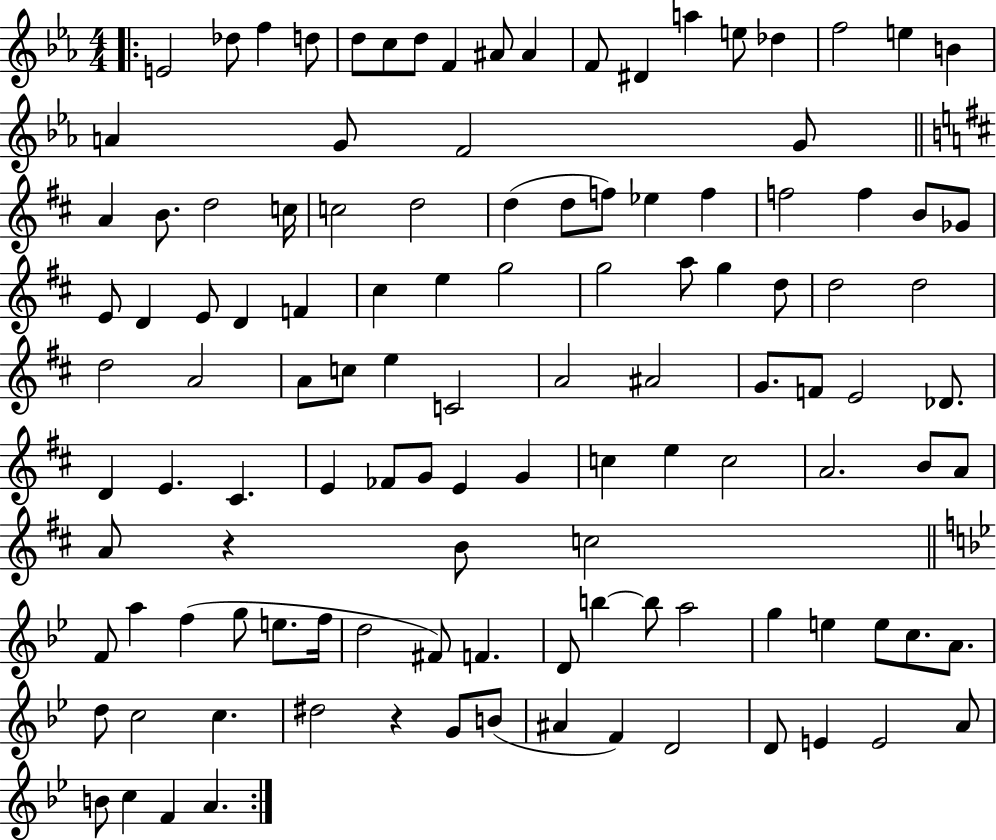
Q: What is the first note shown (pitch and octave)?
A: E4